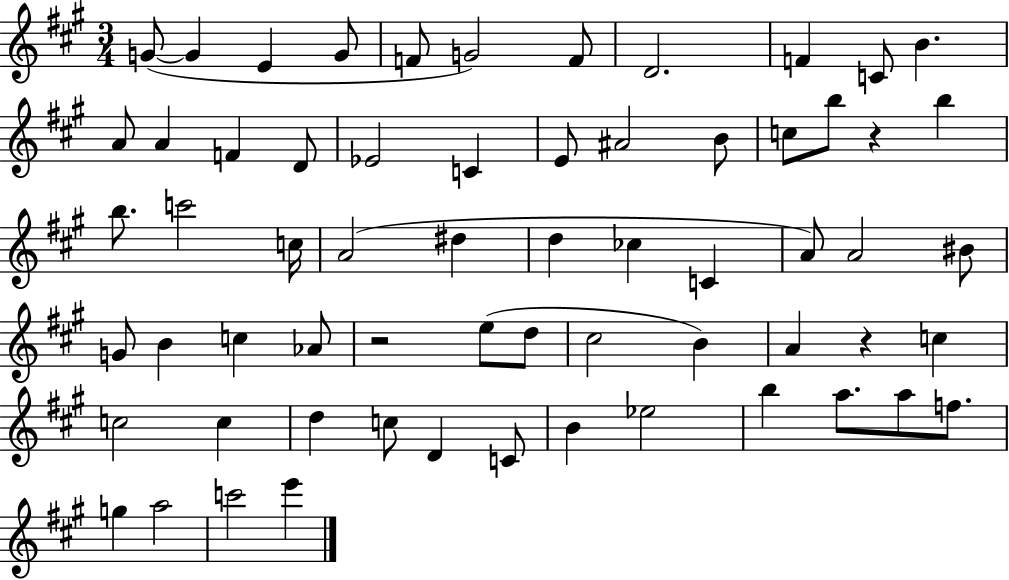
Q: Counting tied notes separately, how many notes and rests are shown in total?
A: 63